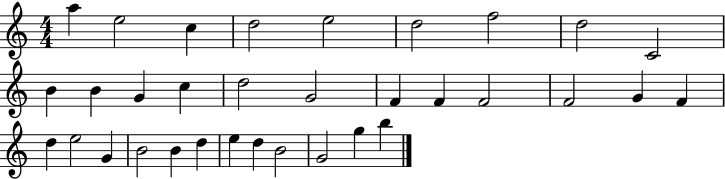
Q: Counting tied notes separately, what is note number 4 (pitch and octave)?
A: D5